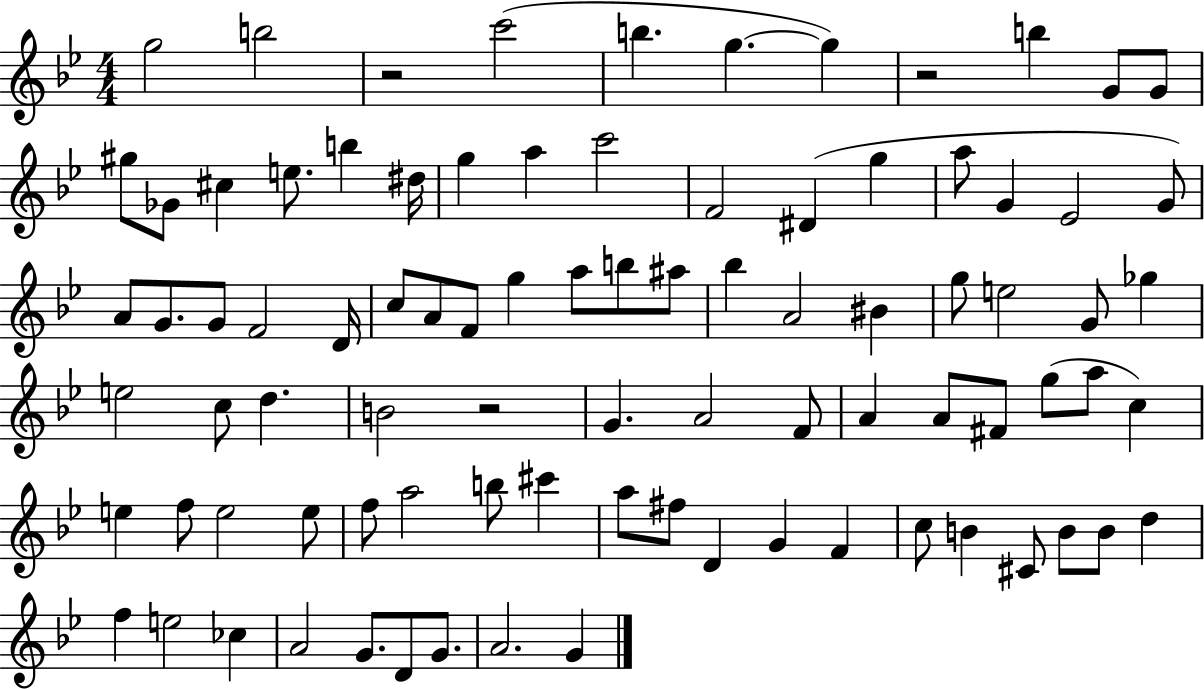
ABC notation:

X:1
T:
M:4/4
L:1/8
K:Bb
g4 =b4 | z4 (c'4 | =b3 g3- g2) | z4 =b2 G G |
^g _G ^c2 =e3/2 =b2 ^d/2 | g2 a2 c'4 | F4 (^D2 g2 | a G2 E4 G) |
A G3/2 G F4 D/2 | c A F g2 a =b ^a | b2 A4 ^B2 | g =e4 G _g2 |
=e4 c d3 | =B4 z4 | G3 A4 F | A2 A ^F (g a c2) |
=e2 f =e4 =e | f a4 =b ^c'2 | a ^f D2 G2 =F2 | c =B2 ^C =B =B d2 |
f2 =e4 _c2 | A4 G3/2 D G3/2 | A6 G2 |]